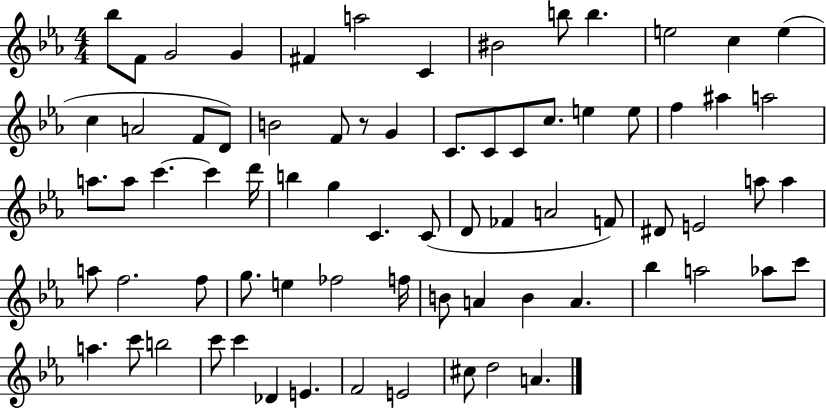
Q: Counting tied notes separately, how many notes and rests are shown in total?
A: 74